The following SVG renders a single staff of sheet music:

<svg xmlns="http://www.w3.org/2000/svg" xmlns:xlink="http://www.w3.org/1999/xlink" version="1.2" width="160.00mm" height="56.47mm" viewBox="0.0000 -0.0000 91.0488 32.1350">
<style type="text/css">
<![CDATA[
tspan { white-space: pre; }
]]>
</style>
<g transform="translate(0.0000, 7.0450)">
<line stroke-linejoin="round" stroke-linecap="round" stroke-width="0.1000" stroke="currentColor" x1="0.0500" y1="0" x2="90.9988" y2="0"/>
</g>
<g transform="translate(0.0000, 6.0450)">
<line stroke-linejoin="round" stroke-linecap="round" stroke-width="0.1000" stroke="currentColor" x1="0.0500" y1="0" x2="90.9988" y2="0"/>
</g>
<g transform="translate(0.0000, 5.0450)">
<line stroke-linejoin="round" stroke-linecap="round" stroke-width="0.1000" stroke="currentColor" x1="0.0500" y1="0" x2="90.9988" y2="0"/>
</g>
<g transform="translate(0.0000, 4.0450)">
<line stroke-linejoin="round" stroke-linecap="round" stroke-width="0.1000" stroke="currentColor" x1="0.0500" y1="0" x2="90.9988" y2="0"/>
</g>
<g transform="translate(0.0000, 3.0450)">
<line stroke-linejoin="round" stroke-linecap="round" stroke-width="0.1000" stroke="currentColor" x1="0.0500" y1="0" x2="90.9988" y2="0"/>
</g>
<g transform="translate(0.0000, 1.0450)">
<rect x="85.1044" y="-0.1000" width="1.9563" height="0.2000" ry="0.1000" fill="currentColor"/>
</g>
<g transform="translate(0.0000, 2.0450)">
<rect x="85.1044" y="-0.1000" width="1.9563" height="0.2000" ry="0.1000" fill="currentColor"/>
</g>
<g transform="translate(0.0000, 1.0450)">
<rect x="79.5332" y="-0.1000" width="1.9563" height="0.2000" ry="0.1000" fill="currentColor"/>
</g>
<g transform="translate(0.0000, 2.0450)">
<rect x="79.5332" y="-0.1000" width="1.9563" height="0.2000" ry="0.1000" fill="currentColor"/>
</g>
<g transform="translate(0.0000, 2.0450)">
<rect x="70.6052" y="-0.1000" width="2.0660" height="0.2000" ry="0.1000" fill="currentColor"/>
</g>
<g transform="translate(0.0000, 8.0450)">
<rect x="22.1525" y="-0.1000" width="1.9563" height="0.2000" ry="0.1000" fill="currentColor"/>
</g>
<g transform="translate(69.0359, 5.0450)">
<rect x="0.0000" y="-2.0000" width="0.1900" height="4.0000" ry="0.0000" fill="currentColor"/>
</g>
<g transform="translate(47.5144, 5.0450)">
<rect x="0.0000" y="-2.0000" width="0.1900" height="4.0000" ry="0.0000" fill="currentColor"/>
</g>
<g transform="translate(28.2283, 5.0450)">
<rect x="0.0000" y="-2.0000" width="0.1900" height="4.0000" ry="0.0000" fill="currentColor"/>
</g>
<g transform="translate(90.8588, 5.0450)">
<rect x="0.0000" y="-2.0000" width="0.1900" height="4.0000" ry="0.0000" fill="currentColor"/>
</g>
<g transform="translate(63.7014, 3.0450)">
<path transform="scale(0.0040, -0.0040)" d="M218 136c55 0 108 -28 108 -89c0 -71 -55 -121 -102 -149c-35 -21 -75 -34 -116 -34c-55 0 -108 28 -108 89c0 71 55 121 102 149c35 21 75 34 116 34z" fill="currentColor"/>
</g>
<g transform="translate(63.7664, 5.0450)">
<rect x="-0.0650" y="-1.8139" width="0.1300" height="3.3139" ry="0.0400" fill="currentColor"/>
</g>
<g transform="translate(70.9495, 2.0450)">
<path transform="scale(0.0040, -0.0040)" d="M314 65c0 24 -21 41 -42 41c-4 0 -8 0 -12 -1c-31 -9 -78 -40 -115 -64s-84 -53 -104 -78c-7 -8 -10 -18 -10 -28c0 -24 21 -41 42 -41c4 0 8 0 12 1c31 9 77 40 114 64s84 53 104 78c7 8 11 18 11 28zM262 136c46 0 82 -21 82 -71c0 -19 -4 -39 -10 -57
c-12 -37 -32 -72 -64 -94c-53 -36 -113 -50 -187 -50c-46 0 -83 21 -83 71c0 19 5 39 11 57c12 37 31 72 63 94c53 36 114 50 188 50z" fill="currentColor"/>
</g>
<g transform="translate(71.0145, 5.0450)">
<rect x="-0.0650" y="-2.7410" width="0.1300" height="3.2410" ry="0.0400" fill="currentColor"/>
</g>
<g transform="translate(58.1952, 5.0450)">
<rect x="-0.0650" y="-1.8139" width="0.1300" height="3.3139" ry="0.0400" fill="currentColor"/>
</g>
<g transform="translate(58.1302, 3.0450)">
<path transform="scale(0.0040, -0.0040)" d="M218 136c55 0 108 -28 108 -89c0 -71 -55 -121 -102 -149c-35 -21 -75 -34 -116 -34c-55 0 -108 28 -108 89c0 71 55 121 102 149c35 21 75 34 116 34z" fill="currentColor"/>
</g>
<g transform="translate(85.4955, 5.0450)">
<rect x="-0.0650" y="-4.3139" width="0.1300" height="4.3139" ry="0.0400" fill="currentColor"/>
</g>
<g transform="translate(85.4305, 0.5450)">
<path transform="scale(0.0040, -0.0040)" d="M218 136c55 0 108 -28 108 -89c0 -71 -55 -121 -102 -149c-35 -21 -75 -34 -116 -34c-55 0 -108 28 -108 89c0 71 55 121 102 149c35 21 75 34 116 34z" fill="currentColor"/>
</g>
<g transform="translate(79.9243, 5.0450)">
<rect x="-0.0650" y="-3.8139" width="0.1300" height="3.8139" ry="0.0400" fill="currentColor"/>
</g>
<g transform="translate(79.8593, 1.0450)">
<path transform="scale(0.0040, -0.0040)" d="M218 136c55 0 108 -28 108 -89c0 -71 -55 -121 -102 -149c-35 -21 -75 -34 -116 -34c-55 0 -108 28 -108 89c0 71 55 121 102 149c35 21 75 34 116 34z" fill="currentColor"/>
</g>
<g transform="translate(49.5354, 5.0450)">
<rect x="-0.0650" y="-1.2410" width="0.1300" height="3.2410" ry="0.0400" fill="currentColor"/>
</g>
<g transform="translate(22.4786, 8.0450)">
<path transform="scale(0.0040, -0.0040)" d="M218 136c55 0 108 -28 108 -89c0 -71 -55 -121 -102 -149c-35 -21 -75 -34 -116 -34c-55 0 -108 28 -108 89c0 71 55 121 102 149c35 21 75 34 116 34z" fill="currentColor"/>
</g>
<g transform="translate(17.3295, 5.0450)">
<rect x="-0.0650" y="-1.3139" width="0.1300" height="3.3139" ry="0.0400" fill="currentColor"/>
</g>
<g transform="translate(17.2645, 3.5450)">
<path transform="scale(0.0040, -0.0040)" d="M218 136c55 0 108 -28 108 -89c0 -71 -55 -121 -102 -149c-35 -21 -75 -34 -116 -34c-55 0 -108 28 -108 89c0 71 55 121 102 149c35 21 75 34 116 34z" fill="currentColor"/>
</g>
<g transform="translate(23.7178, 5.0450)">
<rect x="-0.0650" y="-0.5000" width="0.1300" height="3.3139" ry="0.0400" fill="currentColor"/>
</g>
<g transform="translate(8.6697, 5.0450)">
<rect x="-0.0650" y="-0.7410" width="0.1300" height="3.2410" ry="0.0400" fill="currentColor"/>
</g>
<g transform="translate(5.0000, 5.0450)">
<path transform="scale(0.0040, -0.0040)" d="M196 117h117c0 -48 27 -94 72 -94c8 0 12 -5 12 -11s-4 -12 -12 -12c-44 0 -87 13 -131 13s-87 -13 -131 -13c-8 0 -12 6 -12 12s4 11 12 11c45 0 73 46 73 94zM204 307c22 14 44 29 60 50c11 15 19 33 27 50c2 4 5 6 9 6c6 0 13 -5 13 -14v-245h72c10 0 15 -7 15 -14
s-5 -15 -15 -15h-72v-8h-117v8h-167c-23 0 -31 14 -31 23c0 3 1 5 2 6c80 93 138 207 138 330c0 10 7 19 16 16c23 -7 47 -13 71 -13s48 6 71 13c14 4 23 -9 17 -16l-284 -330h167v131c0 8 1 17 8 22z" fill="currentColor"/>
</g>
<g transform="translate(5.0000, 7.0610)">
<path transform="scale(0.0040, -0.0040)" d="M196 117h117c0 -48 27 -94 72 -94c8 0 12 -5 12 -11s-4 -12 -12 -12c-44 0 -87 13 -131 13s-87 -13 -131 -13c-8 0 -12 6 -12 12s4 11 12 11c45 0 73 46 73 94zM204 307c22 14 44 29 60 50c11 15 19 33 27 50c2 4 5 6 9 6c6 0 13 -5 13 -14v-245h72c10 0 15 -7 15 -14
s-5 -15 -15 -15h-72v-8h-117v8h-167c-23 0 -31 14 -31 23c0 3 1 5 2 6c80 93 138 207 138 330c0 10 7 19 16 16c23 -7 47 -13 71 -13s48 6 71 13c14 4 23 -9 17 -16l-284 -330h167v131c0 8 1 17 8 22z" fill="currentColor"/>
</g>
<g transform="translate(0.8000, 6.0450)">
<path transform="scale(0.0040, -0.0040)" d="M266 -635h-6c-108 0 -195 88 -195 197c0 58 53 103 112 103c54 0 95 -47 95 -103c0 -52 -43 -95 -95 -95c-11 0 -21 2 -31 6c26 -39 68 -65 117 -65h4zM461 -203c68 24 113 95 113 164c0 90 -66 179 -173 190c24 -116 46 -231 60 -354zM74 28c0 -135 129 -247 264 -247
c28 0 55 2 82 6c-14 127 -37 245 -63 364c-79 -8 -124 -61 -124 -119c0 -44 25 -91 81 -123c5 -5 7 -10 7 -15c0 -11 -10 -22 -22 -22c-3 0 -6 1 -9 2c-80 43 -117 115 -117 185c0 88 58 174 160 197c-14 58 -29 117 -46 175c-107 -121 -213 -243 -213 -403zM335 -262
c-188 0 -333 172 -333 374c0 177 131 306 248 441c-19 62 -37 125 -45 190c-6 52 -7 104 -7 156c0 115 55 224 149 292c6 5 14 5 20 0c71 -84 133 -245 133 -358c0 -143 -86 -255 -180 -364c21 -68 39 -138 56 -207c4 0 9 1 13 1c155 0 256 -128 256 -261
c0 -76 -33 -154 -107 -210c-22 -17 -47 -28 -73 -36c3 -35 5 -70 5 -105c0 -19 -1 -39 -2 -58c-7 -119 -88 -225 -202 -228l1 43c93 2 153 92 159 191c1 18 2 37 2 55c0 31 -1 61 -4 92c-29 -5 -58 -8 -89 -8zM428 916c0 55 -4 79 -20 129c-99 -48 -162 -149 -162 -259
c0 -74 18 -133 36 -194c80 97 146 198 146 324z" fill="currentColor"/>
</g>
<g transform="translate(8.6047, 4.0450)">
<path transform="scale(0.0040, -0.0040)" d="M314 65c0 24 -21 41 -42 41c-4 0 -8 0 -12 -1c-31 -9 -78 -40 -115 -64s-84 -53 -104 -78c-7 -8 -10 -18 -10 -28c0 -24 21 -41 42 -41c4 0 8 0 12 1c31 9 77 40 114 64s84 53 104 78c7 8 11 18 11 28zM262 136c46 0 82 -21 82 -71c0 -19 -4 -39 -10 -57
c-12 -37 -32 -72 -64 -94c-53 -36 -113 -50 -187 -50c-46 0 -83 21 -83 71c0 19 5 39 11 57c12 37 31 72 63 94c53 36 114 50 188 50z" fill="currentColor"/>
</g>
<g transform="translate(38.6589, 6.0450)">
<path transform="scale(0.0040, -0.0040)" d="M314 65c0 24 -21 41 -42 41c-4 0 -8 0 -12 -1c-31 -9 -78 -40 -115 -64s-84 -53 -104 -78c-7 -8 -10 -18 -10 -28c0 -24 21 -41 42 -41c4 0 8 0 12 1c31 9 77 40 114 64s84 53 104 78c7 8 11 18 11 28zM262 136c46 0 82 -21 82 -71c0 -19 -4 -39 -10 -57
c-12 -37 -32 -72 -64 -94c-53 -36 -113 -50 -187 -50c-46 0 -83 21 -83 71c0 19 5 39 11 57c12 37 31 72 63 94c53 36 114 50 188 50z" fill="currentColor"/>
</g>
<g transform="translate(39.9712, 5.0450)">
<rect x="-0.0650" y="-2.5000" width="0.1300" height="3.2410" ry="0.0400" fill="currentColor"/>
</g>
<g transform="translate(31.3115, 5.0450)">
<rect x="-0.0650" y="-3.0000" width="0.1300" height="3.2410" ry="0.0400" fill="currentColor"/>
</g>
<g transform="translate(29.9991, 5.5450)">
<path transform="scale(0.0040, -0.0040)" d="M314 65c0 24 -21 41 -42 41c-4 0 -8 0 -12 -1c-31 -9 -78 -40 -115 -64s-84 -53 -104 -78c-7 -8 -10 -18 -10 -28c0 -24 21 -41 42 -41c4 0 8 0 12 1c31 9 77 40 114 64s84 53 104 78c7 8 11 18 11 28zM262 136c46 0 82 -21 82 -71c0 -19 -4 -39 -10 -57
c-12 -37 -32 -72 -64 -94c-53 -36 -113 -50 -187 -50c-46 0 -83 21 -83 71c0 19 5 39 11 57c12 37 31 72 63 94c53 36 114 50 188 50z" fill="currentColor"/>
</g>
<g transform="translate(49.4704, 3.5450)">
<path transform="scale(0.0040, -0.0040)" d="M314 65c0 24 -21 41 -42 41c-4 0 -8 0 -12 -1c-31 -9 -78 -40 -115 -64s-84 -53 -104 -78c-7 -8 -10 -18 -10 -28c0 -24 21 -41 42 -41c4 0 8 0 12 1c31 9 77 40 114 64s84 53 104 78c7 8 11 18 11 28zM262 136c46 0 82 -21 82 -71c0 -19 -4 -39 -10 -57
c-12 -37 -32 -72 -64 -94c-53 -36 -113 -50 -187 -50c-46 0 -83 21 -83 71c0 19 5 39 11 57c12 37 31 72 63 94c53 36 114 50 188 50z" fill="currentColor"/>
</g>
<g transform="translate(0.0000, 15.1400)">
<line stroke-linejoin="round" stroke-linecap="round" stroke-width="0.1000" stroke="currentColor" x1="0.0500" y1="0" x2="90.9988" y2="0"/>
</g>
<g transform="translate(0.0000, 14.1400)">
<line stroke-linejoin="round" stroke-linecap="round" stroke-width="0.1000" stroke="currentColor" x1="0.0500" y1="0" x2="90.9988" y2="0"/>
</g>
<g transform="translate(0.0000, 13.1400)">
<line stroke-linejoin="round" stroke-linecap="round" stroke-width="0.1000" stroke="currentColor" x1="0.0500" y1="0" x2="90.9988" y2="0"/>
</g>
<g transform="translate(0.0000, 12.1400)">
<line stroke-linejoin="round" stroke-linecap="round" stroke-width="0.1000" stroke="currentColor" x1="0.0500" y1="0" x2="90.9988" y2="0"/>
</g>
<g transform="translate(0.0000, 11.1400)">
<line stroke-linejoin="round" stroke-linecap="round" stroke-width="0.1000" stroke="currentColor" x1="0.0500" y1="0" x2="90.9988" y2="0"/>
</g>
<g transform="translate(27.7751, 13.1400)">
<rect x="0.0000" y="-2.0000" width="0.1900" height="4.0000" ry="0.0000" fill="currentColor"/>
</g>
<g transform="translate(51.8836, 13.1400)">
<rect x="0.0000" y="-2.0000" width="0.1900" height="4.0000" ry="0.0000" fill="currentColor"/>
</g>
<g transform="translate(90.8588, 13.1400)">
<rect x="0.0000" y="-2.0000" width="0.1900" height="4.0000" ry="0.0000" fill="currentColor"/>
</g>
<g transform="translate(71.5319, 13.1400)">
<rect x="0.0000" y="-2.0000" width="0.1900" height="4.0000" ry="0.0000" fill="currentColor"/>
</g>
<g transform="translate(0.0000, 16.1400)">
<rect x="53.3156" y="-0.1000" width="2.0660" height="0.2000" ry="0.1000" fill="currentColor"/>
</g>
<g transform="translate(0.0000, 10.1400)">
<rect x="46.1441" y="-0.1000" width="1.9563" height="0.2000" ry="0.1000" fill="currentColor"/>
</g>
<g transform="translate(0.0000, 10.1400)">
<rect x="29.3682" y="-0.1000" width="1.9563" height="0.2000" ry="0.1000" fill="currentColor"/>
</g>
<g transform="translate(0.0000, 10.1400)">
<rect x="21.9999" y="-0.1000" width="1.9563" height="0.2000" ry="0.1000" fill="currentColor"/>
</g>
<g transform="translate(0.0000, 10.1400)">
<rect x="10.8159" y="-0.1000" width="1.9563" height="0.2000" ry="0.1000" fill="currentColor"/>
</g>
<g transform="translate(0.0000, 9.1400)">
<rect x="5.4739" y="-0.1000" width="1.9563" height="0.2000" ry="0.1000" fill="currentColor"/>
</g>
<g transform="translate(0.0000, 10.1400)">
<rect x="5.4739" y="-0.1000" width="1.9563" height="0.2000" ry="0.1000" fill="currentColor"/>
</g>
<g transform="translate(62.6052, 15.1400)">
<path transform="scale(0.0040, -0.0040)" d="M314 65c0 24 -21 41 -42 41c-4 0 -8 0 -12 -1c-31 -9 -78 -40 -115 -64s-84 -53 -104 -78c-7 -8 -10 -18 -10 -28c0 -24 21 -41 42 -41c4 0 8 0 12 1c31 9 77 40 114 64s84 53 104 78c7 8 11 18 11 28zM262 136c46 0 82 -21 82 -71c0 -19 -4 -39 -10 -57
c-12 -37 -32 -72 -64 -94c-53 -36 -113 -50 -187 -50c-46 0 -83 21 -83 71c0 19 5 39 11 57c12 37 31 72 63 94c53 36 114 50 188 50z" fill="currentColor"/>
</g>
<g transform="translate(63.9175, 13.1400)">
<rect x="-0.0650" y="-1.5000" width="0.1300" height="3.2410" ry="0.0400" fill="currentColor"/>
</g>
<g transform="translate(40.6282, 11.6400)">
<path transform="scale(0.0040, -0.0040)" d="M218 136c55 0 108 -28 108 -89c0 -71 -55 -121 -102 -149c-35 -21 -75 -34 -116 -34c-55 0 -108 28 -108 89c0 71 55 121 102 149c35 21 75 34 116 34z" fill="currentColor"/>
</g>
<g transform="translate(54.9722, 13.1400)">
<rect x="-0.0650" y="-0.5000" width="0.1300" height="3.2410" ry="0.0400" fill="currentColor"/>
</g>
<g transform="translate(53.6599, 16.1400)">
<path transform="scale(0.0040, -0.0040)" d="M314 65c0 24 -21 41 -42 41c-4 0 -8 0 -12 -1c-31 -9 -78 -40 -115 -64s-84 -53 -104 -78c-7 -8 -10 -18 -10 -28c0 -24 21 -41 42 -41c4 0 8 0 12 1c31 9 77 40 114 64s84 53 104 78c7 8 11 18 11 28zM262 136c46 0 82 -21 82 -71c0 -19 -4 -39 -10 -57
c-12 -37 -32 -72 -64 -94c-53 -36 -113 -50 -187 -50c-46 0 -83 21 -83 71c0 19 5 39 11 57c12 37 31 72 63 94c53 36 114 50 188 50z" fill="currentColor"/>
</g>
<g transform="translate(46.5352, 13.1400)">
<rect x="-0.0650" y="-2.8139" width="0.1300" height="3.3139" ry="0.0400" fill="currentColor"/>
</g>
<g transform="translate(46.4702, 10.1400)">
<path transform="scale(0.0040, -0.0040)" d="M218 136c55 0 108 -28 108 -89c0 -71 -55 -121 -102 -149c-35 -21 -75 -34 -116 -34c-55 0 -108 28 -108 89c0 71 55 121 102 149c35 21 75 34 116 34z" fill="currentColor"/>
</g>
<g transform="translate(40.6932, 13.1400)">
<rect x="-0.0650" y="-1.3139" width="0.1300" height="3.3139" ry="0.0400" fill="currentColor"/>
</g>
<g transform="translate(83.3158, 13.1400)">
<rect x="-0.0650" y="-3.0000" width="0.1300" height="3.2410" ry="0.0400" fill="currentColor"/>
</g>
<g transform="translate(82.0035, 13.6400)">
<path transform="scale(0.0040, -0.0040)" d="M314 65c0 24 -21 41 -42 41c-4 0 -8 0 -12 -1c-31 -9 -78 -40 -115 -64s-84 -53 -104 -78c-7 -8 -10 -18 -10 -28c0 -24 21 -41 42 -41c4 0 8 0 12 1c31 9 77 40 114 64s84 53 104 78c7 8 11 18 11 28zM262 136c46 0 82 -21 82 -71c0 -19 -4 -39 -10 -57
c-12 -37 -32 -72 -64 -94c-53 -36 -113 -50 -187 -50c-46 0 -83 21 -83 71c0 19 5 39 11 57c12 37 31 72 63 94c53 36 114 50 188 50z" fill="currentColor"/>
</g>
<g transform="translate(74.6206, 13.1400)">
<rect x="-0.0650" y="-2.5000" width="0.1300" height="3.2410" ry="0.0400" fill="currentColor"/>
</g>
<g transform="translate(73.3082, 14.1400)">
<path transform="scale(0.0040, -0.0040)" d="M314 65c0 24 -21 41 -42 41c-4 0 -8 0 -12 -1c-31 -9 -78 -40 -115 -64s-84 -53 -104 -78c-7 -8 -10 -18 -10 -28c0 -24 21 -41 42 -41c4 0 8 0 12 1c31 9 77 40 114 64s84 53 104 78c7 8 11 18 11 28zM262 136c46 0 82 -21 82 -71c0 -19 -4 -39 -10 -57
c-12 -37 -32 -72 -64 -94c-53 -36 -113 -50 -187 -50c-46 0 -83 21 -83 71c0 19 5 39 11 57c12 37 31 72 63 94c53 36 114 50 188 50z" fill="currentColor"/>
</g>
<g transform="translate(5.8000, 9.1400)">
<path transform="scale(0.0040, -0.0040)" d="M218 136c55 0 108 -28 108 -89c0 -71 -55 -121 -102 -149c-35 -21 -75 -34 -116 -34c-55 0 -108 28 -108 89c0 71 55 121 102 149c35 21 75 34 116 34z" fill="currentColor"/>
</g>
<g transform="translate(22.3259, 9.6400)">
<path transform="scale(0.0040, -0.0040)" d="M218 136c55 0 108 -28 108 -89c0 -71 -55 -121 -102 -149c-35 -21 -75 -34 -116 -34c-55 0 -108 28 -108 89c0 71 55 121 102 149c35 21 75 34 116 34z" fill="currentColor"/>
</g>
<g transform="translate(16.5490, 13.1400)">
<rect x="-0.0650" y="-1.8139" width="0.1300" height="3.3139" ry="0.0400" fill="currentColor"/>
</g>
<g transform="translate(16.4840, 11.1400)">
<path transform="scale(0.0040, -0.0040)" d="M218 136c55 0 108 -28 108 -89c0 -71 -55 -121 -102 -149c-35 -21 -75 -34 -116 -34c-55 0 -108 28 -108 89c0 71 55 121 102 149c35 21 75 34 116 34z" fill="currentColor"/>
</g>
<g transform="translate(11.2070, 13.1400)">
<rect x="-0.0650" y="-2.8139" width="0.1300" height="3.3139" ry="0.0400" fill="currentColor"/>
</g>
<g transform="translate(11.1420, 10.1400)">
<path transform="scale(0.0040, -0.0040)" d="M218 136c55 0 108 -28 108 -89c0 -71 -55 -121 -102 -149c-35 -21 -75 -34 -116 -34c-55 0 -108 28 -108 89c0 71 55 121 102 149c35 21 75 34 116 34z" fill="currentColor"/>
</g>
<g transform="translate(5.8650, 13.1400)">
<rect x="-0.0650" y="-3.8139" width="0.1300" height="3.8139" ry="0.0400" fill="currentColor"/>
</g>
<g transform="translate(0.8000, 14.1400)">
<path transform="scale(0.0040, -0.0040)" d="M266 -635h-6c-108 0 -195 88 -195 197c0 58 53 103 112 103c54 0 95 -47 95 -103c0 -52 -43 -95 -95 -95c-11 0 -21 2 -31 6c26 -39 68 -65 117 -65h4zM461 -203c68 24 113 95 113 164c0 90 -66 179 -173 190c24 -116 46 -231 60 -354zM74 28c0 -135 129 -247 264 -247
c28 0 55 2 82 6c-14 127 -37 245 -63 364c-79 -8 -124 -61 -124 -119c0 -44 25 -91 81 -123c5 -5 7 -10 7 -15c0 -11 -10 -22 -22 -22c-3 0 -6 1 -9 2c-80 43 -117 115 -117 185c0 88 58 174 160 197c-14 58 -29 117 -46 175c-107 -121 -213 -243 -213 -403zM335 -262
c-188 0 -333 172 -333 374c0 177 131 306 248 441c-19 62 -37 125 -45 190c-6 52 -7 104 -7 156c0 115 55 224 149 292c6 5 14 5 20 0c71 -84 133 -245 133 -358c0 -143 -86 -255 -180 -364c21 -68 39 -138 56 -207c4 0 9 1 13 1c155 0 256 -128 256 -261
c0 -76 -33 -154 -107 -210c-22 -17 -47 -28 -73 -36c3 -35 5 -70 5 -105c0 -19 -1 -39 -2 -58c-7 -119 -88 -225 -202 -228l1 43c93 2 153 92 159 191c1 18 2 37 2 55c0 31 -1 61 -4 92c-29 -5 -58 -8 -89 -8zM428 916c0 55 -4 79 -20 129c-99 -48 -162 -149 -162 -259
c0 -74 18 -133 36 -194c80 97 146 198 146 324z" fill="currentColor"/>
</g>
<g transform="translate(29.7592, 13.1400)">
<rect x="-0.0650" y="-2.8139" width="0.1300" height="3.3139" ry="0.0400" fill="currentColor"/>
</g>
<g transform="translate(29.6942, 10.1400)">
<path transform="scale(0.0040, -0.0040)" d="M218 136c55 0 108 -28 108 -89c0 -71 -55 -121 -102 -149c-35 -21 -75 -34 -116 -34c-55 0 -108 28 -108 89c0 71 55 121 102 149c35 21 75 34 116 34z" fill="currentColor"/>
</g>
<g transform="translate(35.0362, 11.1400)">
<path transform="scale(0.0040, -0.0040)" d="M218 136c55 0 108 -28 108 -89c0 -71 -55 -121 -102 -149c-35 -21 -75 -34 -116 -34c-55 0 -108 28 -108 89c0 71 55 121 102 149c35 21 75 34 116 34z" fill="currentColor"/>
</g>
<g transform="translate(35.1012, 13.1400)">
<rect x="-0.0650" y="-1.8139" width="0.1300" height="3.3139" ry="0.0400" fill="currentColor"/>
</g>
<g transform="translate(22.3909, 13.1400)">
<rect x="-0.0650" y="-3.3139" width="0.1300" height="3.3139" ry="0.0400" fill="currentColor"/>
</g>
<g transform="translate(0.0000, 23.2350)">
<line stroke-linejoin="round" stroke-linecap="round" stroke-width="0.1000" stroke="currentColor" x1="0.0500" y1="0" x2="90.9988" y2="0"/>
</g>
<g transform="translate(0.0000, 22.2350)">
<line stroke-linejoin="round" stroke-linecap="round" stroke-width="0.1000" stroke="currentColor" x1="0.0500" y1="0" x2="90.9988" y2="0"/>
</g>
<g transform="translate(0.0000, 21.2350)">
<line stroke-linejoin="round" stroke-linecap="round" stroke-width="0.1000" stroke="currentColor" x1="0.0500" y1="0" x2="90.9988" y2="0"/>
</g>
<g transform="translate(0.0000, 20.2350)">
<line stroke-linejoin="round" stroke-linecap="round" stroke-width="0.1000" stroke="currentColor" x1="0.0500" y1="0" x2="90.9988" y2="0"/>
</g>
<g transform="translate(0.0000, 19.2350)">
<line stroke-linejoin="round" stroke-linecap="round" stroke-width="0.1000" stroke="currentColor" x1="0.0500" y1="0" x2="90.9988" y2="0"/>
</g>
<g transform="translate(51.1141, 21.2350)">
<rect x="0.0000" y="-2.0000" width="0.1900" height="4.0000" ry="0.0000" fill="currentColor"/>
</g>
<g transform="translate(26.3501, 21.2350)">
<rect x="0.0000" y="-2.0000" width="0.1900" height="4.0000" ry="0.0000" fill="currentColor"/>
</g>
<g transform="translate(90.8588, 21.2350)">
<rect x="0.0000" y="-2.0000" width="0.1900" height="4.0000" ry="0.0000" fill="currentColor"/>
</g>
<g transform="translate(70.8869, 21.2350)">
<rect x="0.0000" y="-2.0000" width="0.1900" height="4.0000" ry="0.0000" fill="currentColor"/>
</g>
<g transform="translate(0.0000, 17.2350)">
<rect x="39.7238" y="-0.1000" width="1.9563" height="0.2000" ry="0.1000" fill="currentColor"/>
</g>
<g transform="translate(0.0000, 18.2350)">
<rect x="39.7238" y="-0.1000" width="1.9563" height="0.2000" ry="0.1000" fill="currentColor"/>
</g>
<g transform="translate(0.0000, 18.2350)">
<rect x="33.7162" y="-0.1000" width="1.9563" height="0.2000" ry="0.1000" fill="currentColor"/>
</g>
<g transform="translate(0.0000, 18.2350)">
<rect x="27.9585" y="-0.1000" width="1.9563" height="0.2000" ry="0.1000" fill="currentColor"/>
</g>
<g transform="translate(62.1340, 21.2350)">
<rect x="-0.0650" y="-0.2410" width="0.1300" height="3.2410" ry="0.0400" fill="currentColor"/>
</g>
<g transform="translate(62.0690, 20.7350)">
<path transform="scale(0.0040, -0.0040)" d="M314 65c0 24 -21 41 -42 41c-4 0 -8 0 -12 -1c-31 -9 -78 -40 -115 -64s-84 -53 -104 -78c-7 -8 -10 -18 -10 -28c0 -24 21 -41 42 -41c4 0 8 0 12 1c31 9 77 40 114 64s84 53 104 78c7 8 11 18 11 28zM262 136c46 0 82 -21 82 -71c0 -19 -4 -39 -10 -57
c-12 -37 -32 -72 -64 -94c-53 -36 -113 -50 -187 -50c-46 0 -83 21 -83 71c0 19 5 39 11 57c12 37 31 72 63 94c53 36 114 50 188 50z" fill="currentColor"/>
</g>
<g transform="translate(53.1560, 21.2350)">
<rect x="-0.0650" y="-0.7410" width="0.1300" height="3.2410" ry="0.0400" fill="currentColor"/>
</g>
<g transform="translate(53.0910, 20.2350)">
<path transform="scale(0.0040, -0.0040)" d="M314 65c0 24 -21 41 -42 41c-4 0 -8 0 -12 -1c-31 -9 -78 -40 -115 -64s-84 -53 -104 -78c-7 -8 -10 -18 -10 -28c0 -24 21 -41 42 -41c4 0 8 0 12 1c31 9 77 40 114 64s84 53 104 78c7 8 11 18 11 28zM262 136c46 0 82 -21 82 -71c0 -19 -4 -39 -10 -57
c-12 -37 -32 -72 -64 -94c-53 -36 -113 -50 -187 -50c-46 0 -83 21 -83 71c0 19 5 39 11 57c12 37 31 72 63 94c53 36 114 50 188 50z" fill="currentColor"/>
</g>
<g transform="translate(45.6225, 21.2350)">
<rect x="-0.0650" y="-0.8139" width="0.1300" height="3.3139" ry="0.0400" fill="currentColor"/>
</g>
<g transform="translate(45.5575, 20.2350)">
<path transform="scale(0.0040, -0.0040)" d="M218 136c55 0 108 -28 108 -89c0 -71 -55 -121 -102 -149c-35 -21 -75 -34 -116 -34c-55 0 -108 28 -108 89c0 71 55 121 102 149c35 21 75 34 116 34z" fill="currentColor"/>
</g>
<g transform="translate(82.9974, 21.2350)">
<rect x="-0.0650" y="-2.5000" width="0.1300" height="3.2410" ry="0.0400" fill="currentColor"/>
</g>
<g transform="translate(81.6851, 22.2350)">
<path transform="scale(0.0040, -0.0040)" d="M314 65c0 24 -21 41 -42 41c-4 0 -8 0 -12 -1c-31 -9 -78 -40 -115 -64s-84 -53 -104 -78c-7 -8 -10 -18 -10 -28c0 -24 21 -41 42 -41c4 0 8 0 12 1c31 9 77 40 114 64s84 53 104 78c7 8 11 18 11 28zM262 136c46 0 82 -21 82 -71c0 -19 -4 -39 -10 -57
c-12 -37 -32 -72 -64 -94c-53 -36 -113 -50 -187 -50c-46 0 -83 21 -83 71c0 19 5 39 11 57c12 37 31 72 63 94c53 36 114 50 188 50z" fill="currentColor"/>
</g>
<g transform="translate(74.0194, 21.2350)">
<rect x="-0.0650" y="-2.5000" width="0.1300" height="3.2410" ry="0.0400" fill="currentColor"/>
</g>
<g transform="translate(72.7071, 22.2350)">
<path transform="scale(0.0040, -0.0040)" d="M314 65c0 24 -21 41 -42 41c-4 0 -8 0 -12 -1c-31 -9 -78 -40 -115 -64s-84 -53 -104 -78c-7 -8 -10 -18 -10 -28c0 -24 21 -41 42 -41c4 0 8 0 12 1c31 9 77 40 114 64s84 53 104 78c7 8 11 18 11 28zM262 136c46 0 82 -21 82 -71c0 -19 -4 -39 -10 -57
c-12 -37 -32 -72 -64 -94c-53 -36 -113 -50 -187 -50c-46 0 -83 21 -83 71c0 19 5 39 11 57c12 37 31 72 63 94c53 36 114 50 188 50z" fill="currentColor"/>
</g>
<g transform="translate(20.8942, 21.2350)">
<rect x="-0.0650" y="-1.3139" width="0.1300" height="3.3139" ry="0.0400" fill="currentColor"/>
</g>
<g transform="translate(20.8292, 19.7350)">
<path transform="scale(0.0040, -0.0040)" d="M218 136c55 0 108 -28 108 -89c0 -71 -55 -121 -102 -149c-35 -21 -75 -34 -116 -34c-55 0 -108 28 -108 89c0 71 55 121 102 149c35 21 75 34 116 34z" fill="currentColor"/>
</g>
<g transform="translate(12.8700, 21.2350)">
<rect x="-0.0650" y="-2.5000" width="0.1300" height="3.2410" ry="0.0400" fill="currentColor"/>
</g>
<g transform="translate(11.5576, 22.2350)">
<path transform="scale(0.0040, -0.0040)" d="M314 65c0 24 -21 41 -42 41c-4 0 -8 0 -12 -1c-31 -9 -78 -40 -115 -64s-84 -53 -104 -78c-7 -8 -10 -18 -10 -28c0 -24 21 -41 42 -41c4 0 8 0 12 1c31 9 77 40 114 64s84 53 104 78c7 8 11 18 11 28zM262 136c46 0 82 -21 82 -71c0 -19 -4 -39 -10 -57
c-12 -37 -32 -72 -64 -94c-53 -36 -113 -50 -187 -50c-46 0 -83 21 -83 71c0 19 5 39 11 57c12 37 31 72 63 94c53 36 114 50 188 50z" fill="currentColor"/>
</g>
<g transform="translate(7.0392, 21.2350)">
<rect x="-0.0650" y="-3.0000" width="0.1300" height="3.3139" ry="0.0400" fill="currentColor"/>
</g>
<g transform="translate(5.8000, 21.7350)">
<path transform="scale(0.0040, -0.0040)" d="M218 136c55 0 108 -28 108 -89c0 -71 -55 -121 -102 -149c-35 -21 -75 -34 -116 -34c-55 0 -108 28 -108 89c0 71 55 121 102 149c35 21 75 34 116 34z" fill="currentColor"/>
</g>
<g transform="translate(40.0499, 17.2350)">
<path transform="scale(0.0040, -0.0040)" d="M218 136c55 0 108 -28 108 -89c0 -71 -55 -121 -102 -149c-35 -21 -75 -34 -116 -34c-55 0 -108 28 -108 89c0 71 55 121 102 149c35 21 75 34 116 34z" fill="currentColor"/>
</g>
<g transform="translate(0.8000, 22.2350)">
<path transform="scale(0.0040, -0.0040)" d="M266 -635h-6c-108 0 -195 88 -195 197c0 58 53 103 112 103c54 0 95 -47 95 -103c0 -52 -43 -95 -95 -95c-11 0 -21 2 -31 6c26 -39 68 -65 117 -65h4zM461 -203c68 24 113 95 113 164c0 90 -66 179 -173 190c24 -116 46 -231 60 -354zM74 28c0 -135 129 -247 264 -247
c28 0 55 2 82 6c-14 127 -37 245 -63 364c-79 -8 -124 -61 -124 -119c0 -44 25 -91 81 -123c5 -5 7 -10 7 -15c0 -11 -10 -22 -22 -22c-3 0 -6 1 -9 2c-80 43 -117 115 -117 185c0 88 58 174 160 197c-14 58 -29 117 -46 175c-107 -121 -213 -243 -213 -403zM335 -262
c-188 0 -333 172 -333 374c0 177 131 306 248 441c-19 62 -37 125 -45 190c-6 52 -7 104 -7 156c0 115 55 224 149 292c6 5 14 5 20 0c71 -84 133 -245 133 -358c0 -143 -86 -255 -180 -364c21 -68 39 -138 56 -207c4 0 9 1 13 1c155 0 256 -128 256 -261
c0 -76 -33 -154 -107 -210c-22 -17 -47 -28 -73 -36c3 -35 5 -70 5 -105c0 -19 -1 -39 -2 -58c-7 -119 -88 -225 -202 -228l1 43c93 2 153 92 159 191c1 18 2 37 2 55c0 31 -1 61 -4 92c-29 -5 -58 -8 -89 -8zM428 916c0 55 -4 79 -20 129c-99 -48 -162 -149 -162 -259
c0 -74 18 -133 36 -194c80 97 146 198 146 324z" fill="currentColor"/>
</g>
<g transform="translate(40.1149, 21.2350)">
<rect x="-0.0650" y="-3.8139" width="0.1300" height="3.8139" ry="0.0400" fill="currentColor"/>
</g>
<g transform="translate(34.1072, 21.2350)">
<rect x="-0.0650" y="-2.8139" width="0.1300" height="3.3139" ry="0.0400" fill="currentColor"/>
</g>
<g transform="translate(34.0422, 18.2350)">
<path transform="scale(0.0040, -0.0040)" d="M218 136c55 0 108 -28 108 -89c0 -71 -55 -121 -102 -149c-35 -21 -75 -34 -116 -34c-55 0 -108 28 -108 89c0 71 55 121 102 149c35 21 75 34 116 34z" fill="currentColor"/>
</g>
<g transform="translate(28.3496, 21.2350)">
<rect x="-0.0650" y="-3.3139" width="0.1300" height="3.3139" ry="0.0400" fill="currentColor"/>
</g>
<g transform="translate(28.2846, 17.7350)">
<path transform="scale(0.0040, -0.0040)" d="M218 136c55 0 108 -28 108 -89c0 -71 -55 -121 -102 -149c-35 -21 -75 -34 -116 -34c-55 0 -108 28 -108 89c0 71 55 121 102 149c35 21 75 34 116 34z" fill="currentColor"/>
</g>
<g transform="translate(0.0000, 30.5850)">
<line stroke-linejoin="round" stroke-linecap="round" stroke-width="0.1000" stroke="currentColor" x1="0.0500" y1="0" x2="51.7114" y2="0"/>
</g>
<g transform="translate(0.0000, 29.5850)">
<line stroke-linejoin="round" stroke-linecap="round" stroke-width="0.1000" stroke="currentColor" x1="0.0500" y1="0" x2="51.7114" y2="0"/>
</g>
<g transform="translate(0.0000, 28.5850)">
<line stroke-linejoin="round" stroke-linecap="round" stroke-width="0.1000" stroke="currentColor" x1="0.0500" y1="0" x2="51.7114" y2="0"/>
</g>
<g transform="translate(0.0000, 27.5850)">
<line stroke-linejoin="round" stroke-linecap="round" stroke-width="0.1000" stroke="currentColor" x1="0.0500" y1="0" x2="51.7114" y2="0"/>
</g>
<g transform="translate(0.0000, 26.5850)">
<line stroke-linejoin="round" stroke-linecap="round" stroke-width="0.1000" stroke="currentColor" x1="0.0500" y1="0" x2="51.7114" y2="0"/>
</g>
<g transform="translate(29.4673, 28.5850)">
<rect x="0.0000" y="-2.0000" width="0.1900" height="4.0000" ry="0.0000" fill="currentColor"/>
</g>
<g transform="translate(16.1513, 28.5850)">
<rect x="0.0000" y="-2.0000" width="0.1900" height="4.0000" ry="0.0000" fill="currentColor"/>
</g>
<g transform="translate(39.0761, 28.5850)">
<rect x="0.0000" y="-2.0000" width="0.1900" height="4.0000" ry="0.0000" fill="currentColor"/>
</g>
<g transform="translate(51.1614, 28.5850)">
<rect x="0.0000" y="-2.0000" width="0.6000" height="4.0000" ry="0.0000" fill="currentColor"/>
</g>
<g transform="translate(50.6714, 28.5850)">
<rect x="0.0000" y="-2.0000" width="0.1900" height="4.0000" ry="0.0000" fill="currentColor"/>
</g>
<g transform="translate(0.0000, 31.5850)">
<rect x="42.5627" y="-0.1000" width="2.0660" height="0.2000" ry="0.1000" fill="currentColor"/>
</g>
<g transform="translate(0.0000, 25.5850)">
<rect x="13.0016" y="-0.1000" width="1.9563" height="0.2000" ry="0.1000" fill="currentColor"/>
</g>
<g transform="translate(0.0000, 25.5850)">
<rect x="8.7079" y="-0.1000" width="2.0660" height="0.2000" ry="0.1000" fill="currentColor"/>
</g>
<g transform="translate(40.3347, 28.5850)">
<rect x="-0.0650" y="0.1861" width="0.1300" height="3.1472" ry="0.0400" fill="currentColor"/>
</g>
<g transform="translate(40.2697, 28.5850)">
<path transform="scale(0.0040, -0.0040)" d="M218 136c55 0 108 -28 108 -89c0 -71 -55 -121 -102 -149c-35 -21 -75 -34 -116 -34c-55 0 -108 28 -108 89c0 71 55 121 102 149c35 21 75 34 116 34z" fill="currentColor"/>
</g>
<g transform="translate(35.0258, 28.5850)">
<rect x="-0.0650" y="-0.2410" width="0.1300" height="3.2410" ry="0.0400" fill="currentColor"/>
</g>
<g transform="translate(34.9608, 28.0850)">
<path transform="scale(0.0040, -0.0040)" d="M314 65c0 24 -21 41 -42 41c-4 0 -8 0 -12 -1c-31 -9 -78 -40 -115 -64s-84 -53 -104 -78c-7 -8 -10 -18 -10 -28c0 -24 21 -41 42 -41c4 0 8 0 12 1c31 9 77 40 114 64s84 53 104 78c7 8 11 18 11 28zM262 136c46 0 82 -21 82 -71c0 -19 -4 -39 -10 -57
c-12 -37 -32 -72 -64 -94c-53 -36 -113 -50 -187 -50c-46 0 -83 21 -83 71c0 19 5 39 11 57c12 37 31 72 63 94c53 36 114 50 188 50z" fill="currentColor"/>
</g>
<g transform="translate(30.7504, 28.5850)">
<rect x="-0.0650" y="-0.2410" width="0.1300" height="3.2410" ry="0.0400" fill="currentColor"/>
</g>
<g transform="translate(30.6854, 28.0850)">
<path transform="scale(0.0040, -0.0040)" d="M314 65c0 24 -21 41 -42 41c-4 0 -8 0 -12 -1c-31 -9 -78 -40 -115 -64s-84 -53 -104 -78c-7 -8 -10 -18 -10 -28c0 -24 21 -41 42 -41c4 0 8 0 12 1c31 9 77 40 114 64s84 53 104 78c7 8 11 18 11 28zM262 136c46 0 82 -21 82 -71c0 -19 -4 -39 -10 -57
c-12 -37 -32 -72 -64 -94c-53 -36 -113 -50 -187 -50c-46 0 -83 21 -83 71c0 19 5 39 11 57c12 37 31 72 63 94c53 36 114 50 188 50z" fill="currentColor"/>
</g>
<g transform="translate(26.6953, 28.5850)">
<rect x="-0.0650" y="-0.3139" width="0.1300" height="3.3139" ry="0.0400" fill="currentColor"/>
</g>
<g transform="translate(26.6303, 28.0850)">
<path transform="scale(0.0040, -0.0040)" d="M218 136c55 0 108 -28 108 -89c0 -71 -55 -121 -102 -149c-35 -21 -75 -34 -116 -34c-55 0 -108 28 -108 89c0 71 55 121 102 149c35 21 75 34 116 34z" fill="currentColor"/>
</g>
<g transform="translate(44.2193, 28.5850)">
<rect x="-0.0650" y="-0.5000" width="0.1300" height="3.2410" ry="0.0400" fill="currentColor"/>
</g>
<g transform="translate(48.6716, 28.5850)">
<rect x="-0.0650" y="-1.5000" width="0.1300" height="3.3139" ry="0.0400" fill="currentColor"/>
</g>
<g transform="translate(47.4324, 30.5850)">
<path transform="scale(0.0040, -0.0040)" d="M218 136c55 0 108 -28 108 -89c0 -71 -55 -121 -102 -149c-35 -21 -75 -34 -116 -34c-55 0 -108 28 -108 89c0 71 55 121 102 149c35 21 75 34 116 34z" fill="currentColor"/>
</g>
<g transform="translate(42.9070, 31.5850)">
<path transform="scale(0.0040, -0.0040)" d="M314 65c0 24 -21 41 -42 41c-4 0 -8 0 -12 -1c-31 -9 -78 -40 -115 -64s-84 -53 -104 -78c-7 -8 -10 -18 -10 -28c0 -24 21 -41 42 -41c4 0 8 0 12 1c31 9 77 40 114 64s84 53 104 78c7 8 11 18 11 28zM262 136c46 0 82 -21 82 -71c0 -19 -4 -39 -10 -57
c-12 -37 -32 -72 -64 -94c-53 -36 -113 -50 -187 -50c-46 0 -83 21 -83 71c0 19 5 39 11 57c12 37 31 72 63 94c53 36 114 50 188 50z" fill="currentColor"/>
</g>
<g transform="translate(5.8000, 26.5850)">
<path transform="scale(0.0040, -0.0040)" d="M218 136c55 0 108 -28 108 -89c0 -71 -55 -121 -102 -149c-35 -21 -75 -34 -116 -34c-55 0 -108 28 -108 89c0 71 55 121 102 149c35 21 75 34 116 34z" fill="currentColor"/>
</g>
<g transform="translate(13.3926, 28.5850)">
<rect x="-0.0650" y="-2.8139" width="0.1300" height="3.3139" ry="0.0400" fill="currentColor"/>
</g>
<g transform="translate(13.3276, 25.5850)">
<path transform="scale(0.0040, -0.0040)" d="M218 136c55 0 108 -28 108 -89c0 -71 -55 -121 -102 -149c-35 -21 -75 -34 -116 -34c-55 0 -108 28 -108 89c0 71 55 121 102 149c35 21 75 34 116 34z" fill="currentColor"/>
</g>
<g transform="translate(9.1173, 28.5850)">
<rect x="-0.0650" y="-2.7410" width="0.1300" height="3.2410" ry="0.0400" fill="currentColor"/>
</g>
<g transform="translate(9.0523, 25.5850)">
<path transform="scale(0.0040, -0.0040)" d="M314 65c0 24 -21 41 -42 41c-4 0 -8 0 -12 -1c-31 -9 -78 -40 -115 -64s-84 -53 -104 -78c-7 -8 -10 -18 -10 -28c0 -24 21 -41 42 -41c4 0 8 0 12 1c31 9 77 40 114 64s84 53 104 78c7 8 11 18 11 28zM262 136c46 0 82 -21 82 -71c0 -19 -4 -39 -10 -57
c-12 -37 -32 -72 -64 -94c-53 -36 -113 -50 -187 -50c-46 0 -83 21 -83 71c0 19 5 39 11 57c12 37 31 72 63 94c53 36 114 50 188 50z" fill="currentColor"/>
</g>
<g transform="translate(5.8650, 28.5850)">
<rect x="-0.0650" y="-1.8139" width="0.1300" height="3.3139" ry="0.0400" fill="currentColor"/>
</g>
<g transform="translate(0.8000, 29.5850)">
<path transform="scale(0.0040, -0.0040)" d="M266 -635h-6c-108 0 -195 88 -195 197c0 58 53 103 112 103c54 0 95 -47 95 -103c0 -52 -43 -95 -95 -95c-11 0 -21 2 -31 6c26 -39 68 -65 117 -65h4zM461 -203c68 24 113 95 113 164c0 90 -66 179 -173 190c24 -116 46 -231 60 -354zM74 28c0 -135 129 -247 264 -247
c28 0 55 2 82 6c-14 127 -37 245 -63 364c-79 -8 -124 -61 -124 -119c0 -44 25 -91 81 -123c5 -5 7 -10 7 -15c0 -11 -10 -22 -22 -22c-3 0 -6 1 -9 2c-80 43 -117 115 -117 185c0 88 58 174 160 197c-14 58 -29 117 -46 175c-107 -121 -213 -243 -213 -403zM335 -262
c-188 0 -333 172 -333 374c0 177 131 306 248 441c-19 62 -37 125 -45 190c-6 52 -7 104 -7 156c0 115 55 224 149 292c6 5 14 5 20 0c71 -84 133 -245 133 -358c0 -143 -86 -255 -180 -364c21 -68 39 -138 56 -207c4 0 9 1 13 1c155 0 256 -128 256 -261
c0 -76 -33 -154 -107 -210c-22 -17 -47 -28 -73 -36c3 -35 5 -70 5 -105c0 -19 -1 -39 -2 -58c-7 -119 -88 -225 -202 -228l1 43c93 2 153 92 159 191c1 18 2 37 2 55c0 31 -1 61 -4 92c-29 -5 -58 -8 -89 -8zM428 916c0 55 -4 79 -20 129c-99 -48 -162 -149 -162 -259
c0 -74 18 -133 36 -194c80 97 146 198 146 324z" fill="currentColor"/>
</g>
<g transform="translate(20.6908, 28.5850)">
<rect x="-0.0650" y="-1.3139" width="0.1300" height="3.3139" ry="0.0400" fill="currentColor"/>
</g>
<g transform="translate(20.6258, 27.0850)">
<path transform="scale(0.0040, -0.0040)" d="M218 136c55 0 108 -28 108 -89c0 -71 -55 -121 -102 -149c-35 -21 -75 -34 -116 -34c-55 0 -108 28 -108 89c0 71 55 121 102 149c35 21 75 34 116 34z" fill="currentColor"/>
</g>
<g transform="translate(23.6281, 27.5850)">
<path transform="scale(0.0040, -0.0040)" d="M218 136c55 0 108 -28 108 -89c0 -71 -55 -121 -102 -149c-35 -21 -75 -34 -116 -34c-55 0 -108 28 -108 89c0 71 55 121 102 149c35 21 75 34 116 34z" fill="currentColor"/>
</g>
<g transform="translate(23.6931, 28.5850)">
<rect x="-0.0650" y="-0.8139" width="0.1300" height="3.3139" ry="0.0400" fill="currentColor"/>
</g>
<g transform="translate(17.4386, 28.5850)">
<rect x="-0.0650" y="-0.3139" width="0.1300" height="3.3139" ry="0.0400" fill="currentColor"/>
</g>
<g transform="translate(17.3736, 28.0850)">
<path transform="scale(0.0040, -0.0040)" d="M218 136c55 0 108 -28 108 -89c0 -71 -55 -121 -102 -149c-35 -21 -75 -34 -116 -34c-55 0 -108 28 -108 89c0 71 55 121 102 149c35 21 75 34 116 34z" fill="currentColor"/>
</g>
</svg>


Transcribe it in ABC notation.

X:1
T:
M:4/4
L:1/8
K:C
d4 e2 C2 | A4 G4 | e4 f2 f2 | a4 c'2 d'2 |
c'2 a2 f2 b2 | a2 f2 e2 a2 | C4 E4 | G4 A4 |
A2 G4 e2 | b2 a2 c'2 d2 | d4 c4 | G4 G4 |
f2 a4 a2 | c2 e2 d2 c2 | c4 c4 | B2 C4 E2 |]